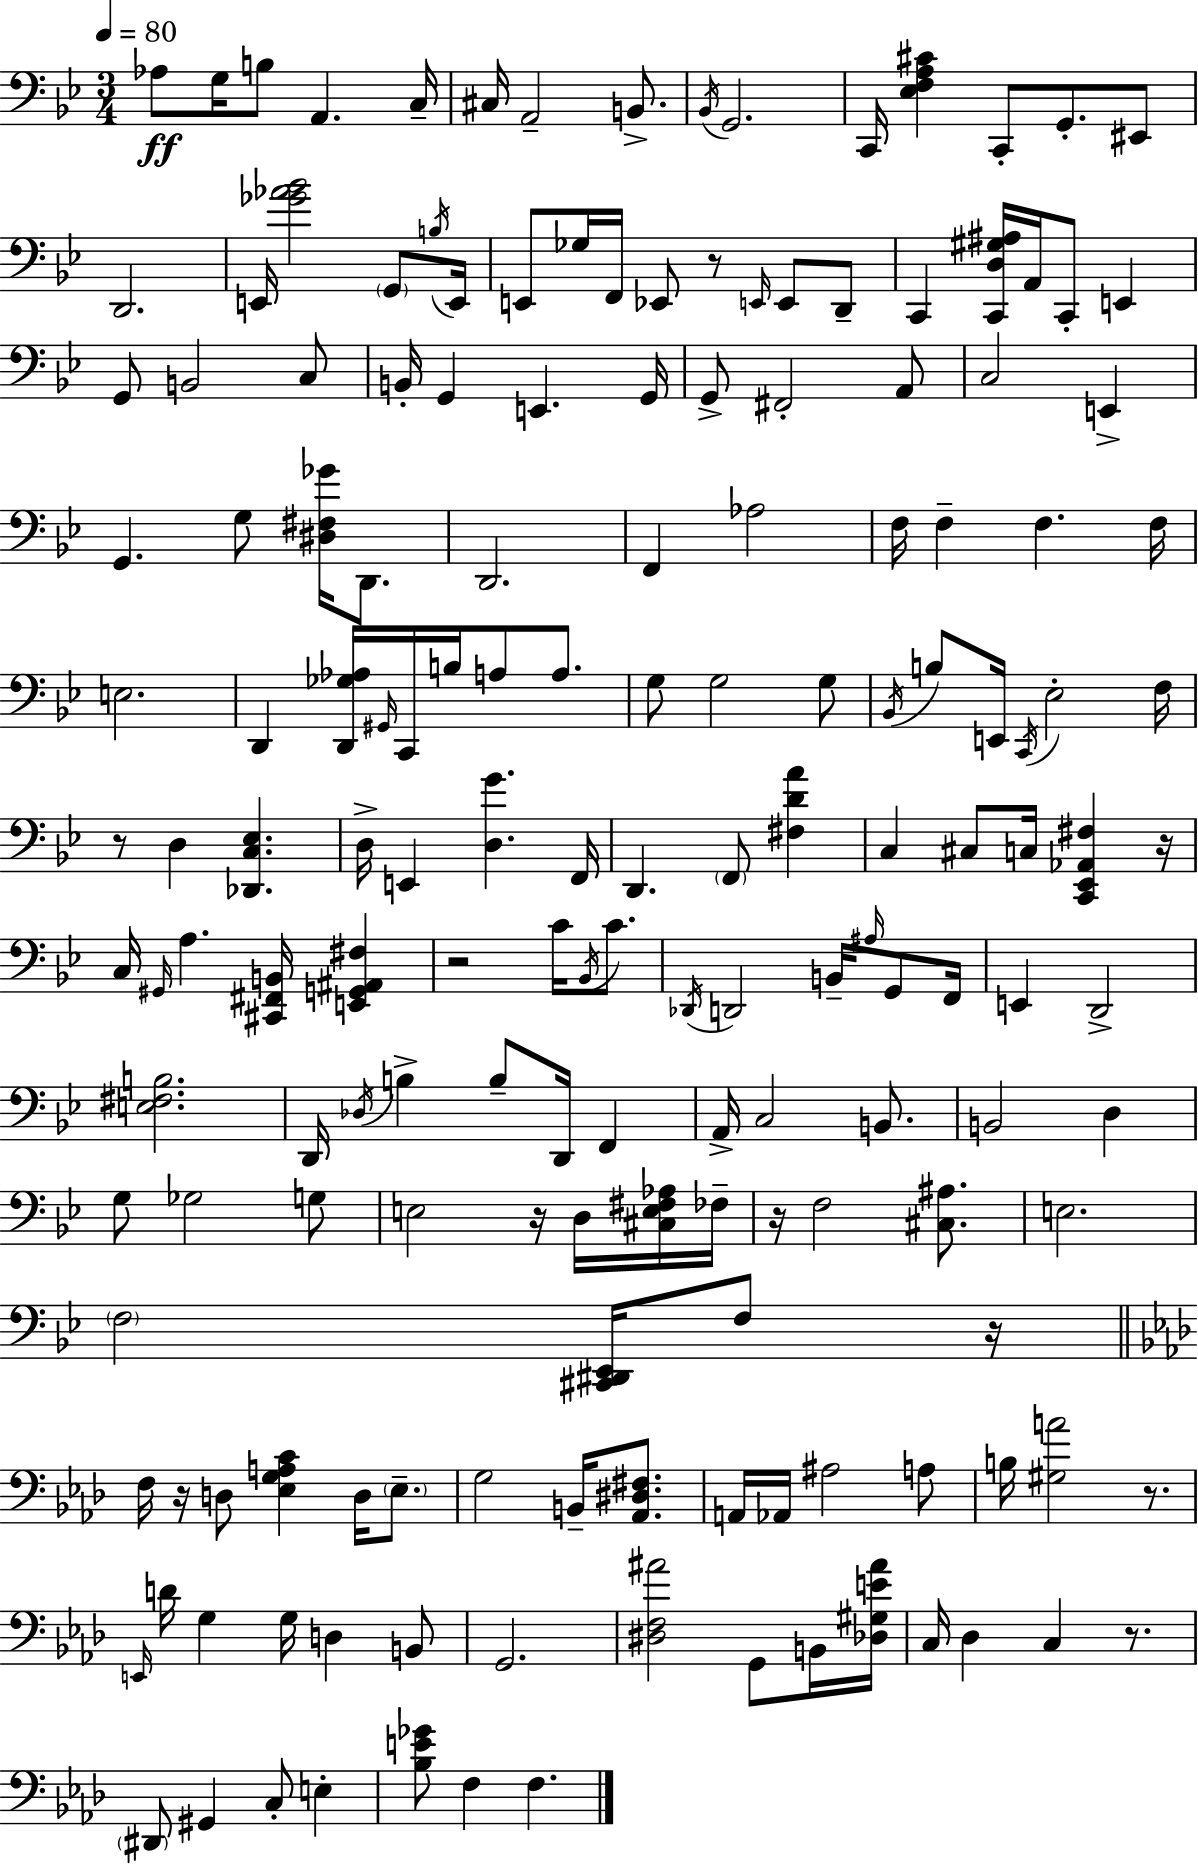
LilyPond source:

{
  \clef bass
  \numericTimeSignature
  \time 3/4
  \key g \minor
  \tempo 4 = 80
  aes8\ff g16 b8 a,4. c16-- | cis16 a,2-- b,8.-> | \acciaccatura { bes,16 } g,2. | c,16 <ees f a cis'>4 c,8-. g,8.-. eis,8 | \break d,2. | e,16 <ges' aes' bes'>2 \parenthesize g,8 \acciaccatura { b16 } e,16 | e,8 ges16 f,16 ees,8 r8 \grace { e,16 } e,8 d,8-- | c,4 <c, d gis ais>16 a,16 c,8-. e,4 | \break g,8 b,2 c8 | b,16-. g,4 e,4. g,16 | g,8-> fis,2-. a,8 | c2 e,4-> | \break g,4. g8 <dis fis ges'>16 d,8. | d,2. | f,4 aes2 | f16 f4-- f4. f16 | \break e2. | d,4 <d, ges aes>16 \grace { gis,16 } c,16 b16 a8 a8. | g8 g2 g8 | \acciaccatura { bes,16 } b8 e,16 \acciaccatura { c,16 } ees2-. f16 | \break r8 d4 <des, c ees>4. | d16-> e,4 <d g'>4. f,16 | d,4. \parenthesize f,8 <fis d' a'>4 | c4 cis8 c16 <c, ees, aes, fis>4 r16 | \break c16 \grace { gis,16 } a4. <cis, fis, b,>16 <e, g, ais, fis>4 | r2 c'16 \acciaccatura { bes,16 } c'8. | \acciaccatura { des,16 } d,2 b,16-- \grace { ais16 } g,8 f,16 | e,4 d,2-> | \break <e fis b>2. | d,16 \acciaccatura { des16 } b4-> b8-- d,16 f,4 | a,16-> c2 b,8. | b,2 d4 | \break g8 ges2 g8 | e2 r16 d16 <cis e fis aes>16 fes16-- | r16 f2 <cis ais>8. | e2. | \break \parenthesize f2 <cis, dis, ees,>16 f8 r16 | \bar "||" \break \key aes \major f16 r16 d8 <ees g a c'>4 d16 \parenthesize ees8.-- | g2 b,16-- <aes, dis fis>8. | a,16 aes,16 ais2 a8 | b16 <gis a'>2 r8. | \break \grace { e,16 } d'16 g4 g16 d4 b,8 | g,2. | <dis f ais'>2 g,8 b,16 <des gis e' ais'>16 | c16 des4 c4 r8. | \break \parenthesize dis,8 gis,4 c8-. e4-. | <bes e' ges'>8 f4 f4. | \bar "|."
}